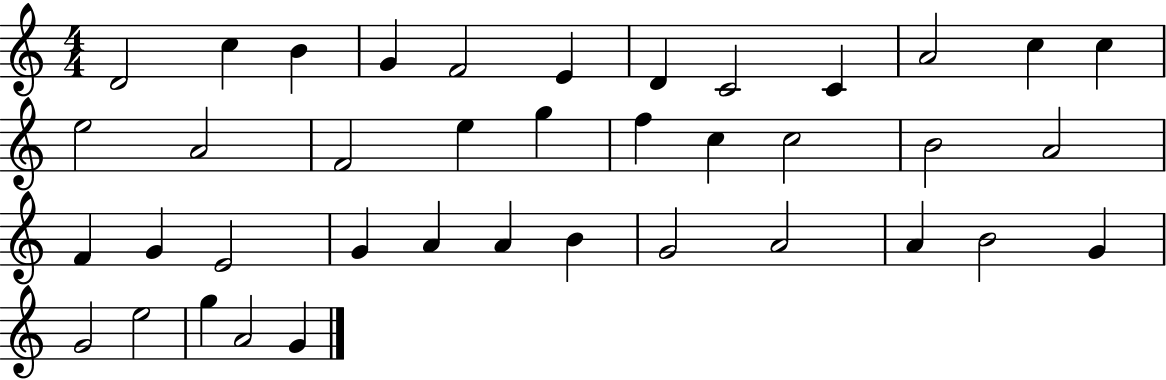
X:1
T:
M:4/4
L:1/8
K:C
D4 c2 B2 | G2 F4 E2 | D2 C4 C2 | A4 c2 c2 |
e4 A4 | F4 e2 g2 | f2 c2 c4 | B4 A4 |
F2 G2 E4 | G2 A2 A2 B2 | G4 A4 | A2 B4 G2 |
G4 e4 | g2 A4 G2 |]